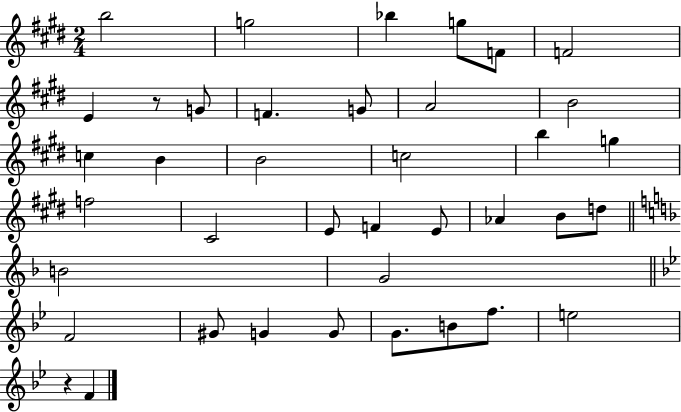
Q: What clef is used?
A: treble